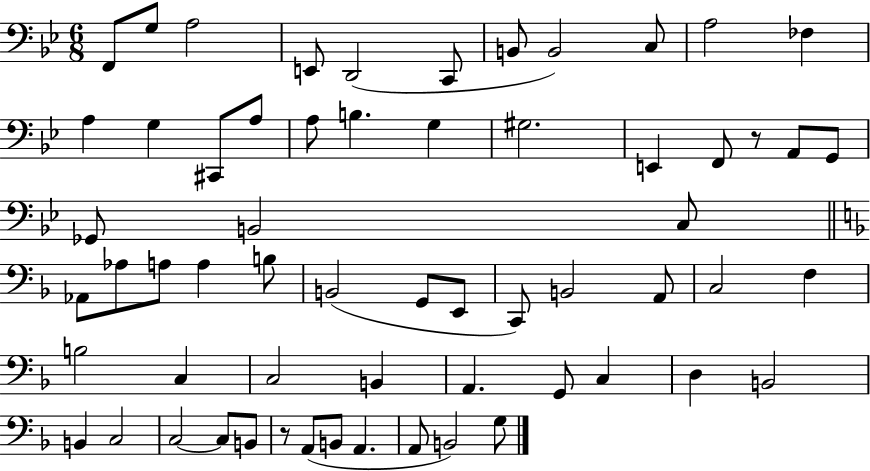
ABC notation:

X:1
T:
M:6/8
L:1/8
K:Bb clef=bass
F,, G, A,4 | =E,, (D,,4 C,, | =B,, =B,,4) C, | A,4 _F,2 |
A,2 G,2 ^C,, A, | A, =B,3 G,2 | ^G,6 | =E,,2 F,, z A,, G,, |
_G,, =B,,4 C, ||
K:F clef=bass
_A,, _A, =A, =A,2 =B, | (=B,,4 G,, E,, | C,,) =B,,4 A,, | C,4 F,2 |
=B,4 C,2 | C,4 =B,,2 | A,,3 G,, C,2 | D,2 =B,,4 |
=B,,2 C,4 | C,4- C, =B,, | z (A,, =B,, A,,3 | A,, =B,,4) G, |]